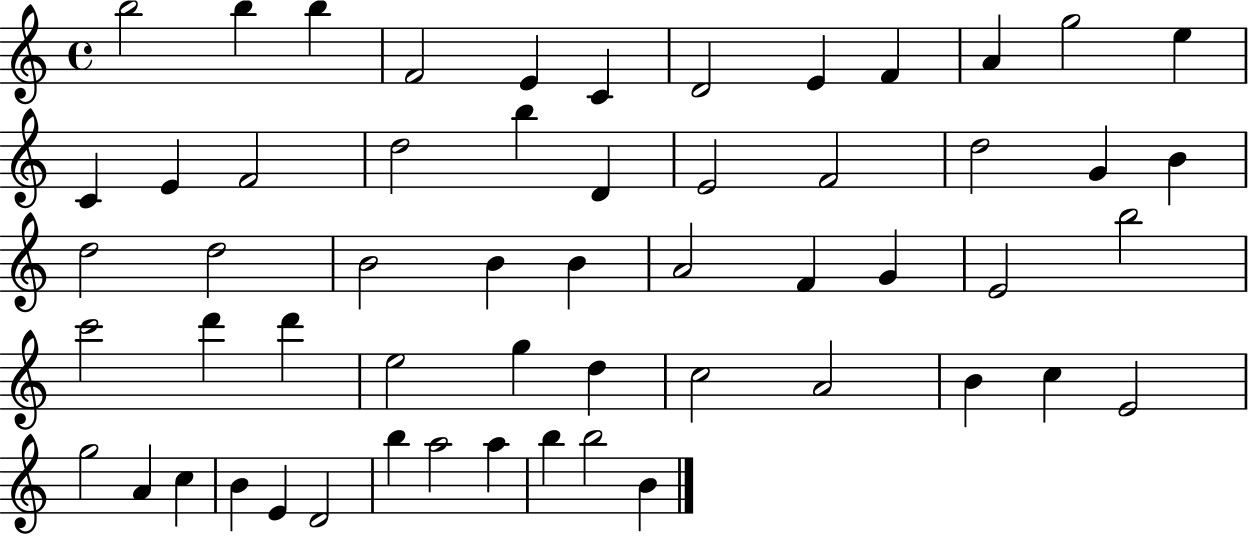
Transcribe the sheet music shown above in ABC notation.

X:1
T:
M:C
L:1/8
K:C
b4 b2 b2 | F4 E2 C2 | D4 E2 F2 | A2 g4 e2 |
C2 E2 F4 | d4 b2 D2 | E4 F4 | d4 G2 B2 |
d4 d4 | B4 B2 B2 | A4 F2 G2 | E4 b4 |
c'4 d'2 d'2 | e4 g2 d2 | c4 A4 | B2 c2 E4 |
g4 A2 c2 | B2 E2 D4 | b2 a4 a2 | b2 b4 B2 |]